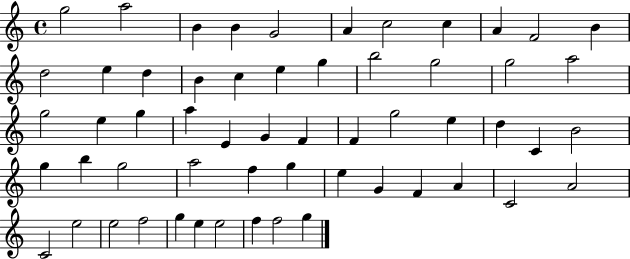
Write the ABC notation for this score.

X:1
T:
M:C
L:1/8
K:C
g4 a4 | B2 B2 G4 | A2 c4 c2 | A2 F4 B2 |
d4 e2 d2 | B2 c2 e2 g2 | b4 g4 | g4 a4 |
g4 e2 g2 | a2 E2 G2 F2 | F2 g4 e2 | d2 C2 B4 |
g2 b2 g4 | a4 f2 g2 | e2 G2 F2 A2 | C4 A4 |
C4 e4 | e4 f4 | g2 e2 e4 | f2 f4 g2 |]